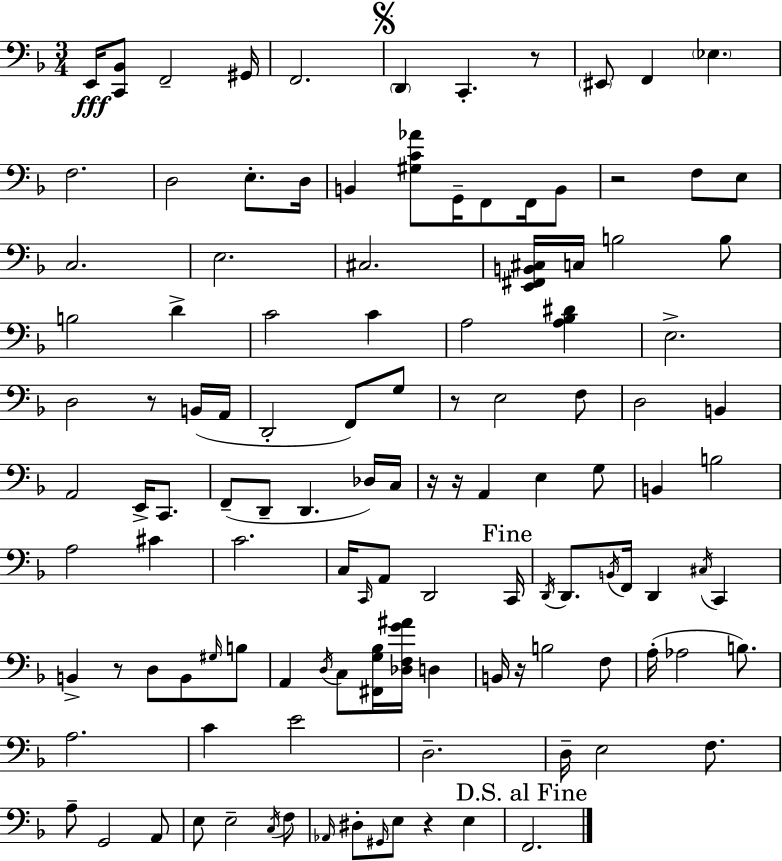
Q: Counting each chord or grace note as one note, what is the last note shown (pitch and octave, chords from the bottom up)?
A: F2